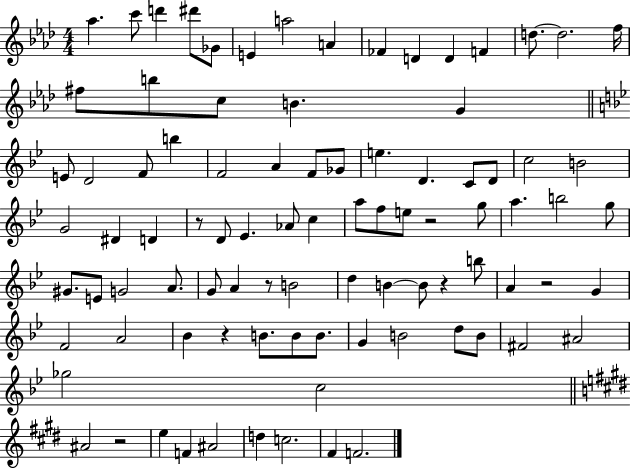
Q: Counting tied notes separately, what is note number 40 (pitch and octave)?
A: Ab4